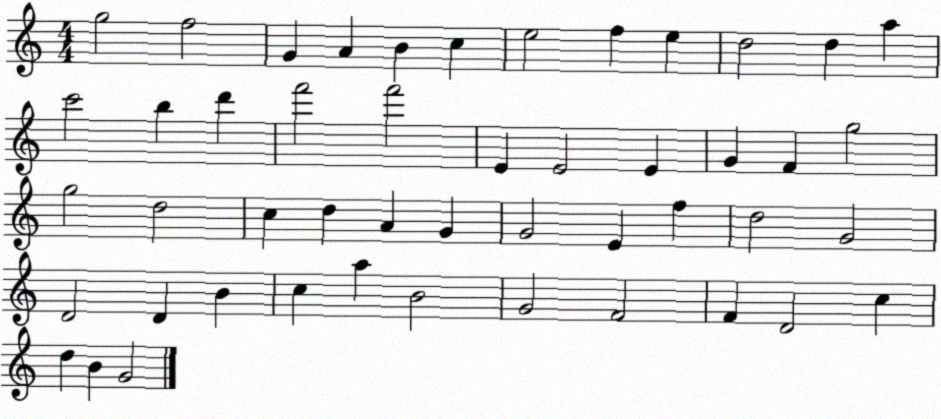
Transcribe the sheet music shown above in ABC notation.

X:1
T:
M:4/4
L:1/8
K:C
g4 f4 | G2 A2 B2 c2 | e4 f2 e2 | d4 d2 a2 |
c'4 b2 d'2 | f'4 f'4 | E2 E4 E2 | G2 F2 g4 |
g4 d4 | c2 d2 A2 G2 | G4 E2 f2 | d4 G4 |
D4 D2 B2 | c2 a2 B4 | G4 F4 | F2 D4 c2 |
d2 B2 G4 |]